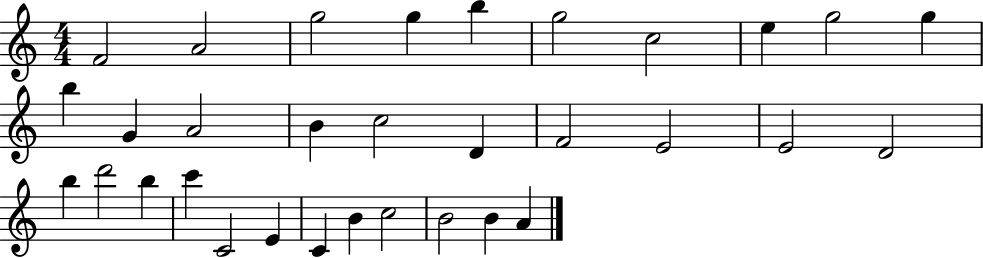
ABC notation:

X:1
T:
M:4/4
L:1/8
K:C
F4 A4 | g4 g2 b2 | g4 c4 | e2 g4 g2 |
b2 G2 A4 | B2 c4 D2 | F4 E4 | E4 D4 |
b2 d'4 b2 | c'2 C4 E2 | C2 B2 c4 | B4 B2 A2 |]